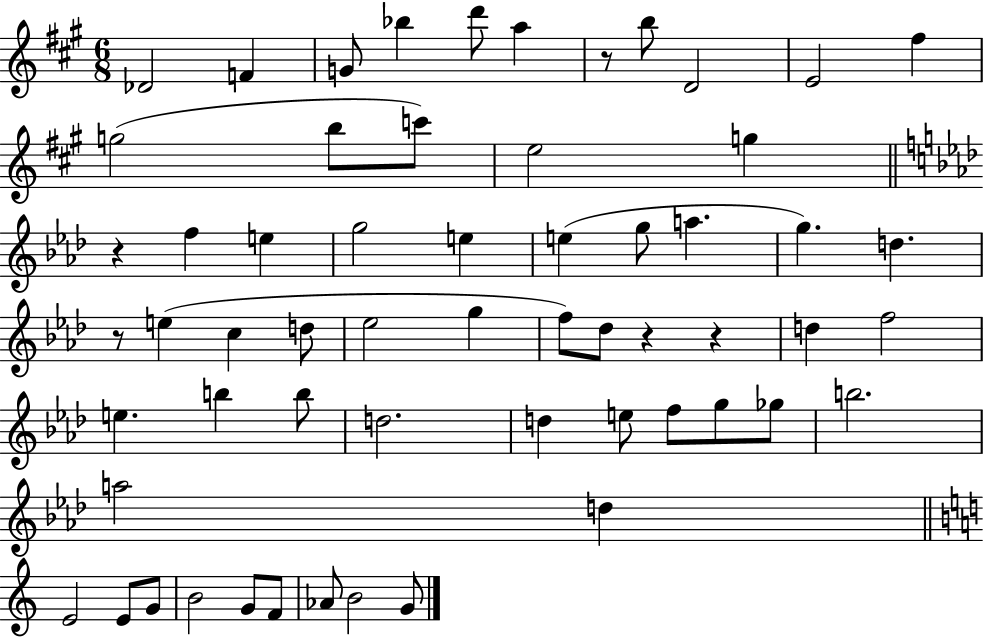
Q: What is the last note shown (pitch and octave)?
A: G4